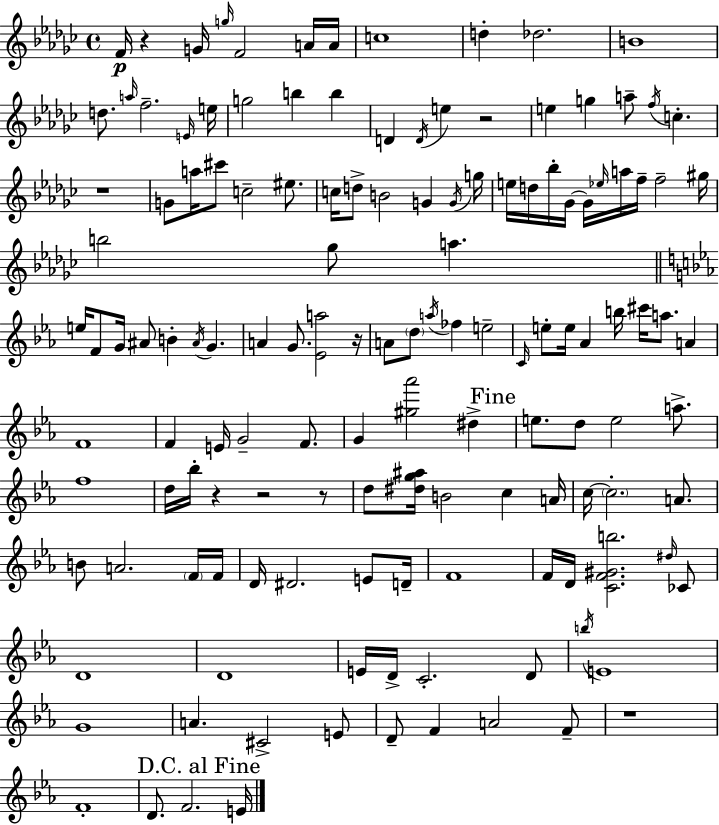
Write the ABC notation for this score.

X:1
T:
M:C
L:1/8
K:Ebm
!p!F/2 z2 =G/2 {=g/2} F4 =A/2 =A/2 | =c8 | .=d2 _d6 | =B8 |
=d3/2 {=a/2} !tenuto!f6 {=E/2} =e/2 | =g4 =b2 =b2 | =D2 {/=D/2} =e2 z4 | =e2 =g2 !tenuto!=a {/f/2} .=c3 |
z8 | =G =a/2 ^c' !tenuto!=c4 ^e3/2 | =c/2 !accent!=d =B4 =G2 {/=G/2} =g/2 | =e/2 =d/2 .b/2 G/2- G/2 {_e/2} =a/2 !tenuto!f/2 !tenuto!f4 ^g/2 |
=b4 g =a3 ||
K:Cm
=e/2 F G/2 ^A .=B2 {/^A/2} G3 | =A2 G3/2 [E=a]4 z/2 | =A d {/=a/2} _f2 !tenuto!=e4 | {C/2} .=e =e/2 A2 =b/2 ^c'/2 =a3/2 =A2 |
F8 | F2 =E/2 !tenuto!G4 F3/2 | G2 [^ga']4 !accent!^d2 "^Fine"| =e3/2 d =e4 !accent!=a3/2 |
f8 | d/2 .b/2 z2 z4 z | d [^dg^a]/2 =B4 c2 =A/2 | c/2- .c6 =A3/2 |
=B =A6 F/2 F/2 | D/2 ^D6 =E !tenuto!=D/2 | F8 | F/2 D/2 [CF^G=b]6 {^d/2} _C |
D8 | D8 | =E/2 !accent!D/2 .C6 D | {/=b/2} =E8 |
G8 | =A3 !accent!^C4 =E | !tenuto!D F2 =A4 !tenuto!F | z8 |
.F8 | D3/2 F6 =E/2 "^D.C. al Fine"|]